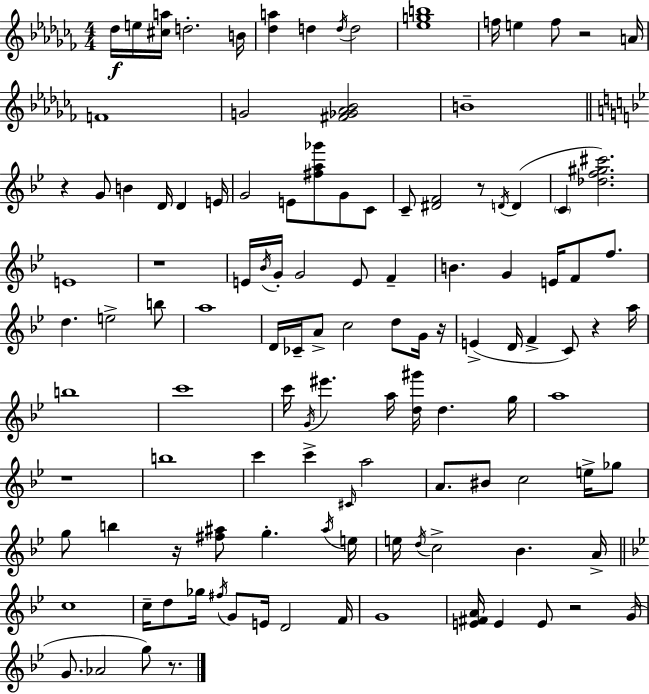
X:1
T:
M:4/4
L:1/8
K:Abm
!f!d/2 =e/2 [^c=a]/2 .=d6 =B/2 | [d=a]2 =d2 {/=d/2} =d4 | [e=g=b]8 | =f/2 =e2 =f z4 =A/2 |
=F8 | =G4 [^F_GAB]4 | !tenuto!=B8 ||
K:Bb
z2 G =B2 D/2 D2 =E/2 | G4 =E [^fa_g'] =G C | !tenuto!C [^DF]4 z {/=D/2} (=D2 | C2 [_df^g^c']6) |
=E8 | z8 | =E/2 {/B/2} .G/2 G4 =E !tenuto!F2 | =B3 G2 =E/2 F f3/2 |
d3 !accent!=e4 =b | a8 | D/2 !tenuto!_C/2 !accent!A =c4 d G/2 z/2 | (!accent!=E2 D/2 !accent!F2 C) z2 a/2 |
=b8 | c'8 | c'/2 {/G/2} ^e'3 a/2 [d^g']/2 d3 =g/2 | a8 |
z8 | =b8 | c'2 !accent!c'2 {^C/2} a4 | A3/2 ^B c4 !accent!=e/2 _g |
g =b2 z/2 [^f^a] .g3 {/^a/2} =e/2 | =e/2 {/d/2} !accent!c4 B3 !accent!A/2 ||
K:Bb
c8 | !tenuto!c/2 d _g/2 {/^f/2} =G =E/2 D4 =F/2 | G8 | [=E^FA]/2 =E2 =E z4 (G/2 |
G3/2 _A4 g) z3/2 |]